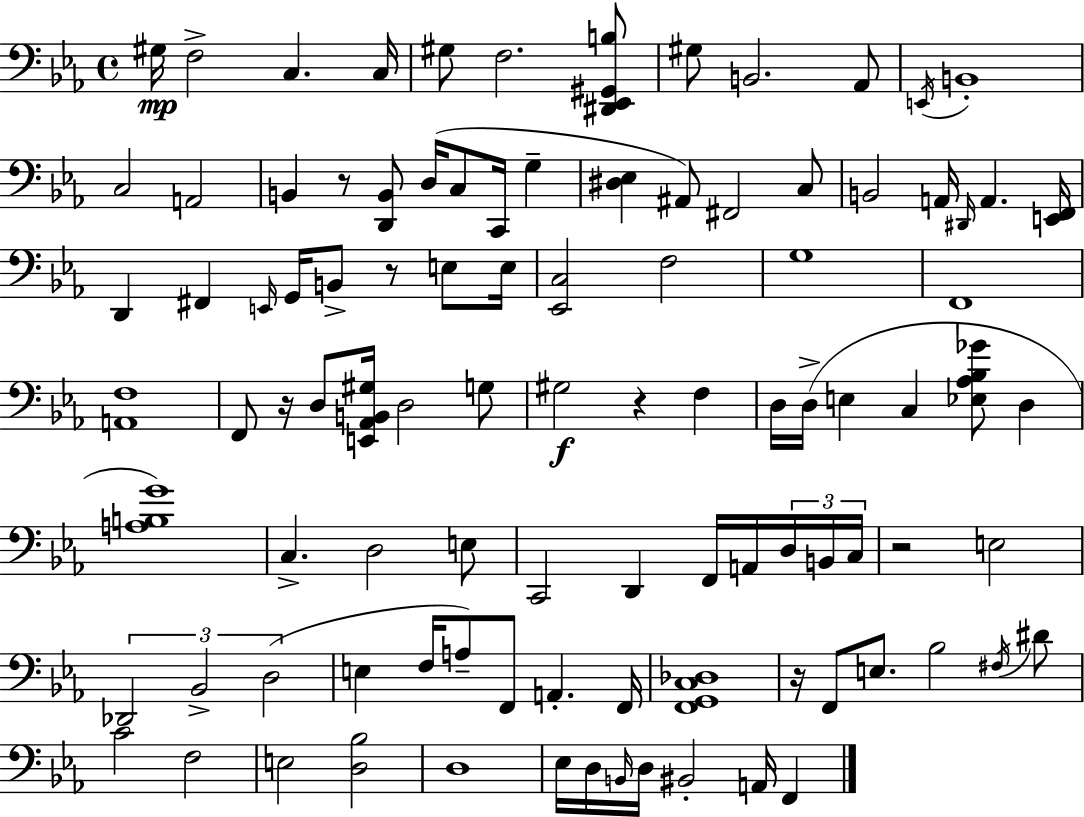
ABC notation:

X:1
T:
M:C
L:1/8
K:Cm clef=bass
!mp!^G,/2 !accent!F,4 C,3 C,/2 | ^G, F,6 [^D,,E,,^G,,=B,] | ^G, =B,,6 A,, | {/=E,,/2} .=B,,8 |
C,4 =A,,4 | =B,,2 z [D,,=B,,] (D,/2 C, C,,/2 !tenuto!G,2 | [^D,E,]2 ^A,,) ^F,,4 C, | =B,,4 =A,,/2 {^D,,/2} =A,,3 [=E,,F,,]/2 |
D,,2 ^F,,2 {=E,,/2} G,,/2 !accent!=B,, z =E, =E,/2 | [E,,C,]4 F,4 | G,8 | F,,8 |
[=A,,F,]8 | F,, z/2 D, [=E,,A,,=B,,^G,]/2 D,4 =G, | !f!^G,4 z2 F,2 | D,/2 (!accent!D,/2 =E,2 C,2 [_E,A,B,_G] D,2 |
[=A,=B,G]8) | !accent!C,3 D,4 =E, | C,,4 D,,2 F,,/2 =A,,/2 (3D,/2 =B,,/2 C,/2 | z4 =E,4 |
(3_D,,4 !accent!B,,4 (=D,4 | =E,2 F,/2 !tenuto!=A,) F,, .=A,,3 F,,/2 | [F,,G,,C,_D,]8 | z/2 F,, =E,3/2 B,4 {/^F,/2} ^D |
C4 F,4 | =E,4 [D,B,]4 | D,8 | E,/2 D,/2 {=B,,/2} D,/2 .^B,,4 =A,,/2 F,,2 |]